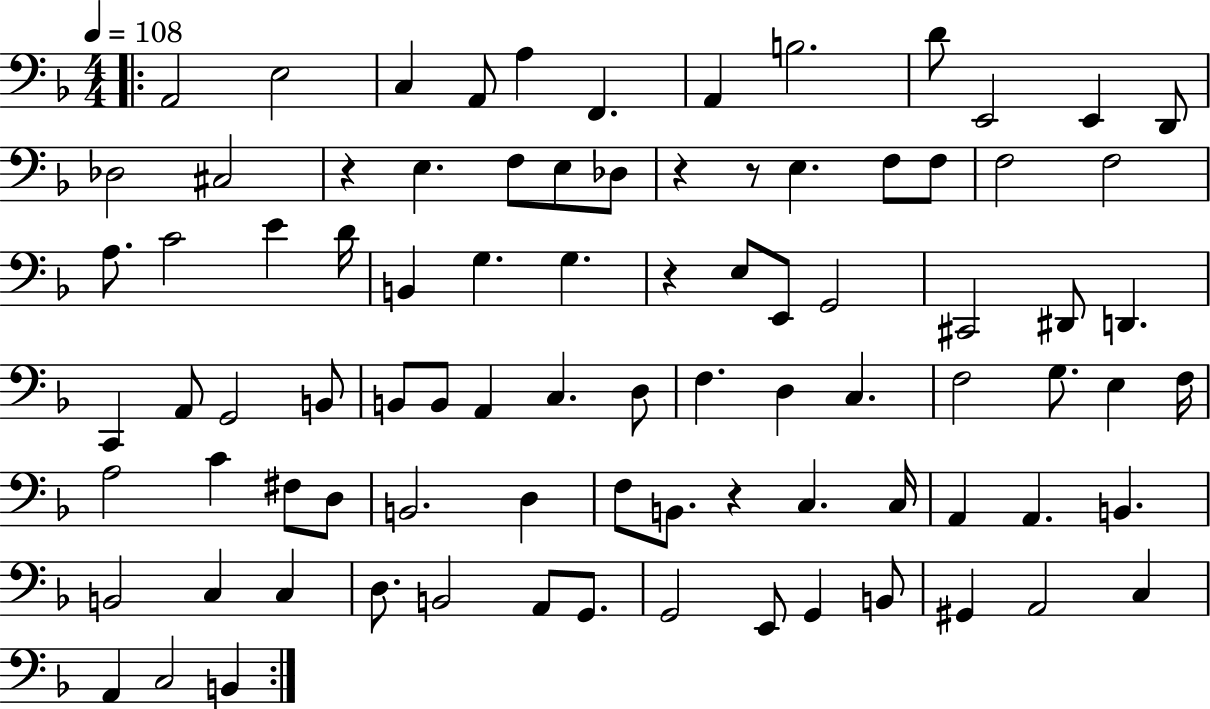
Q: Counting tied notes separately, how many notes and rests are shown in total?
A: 87